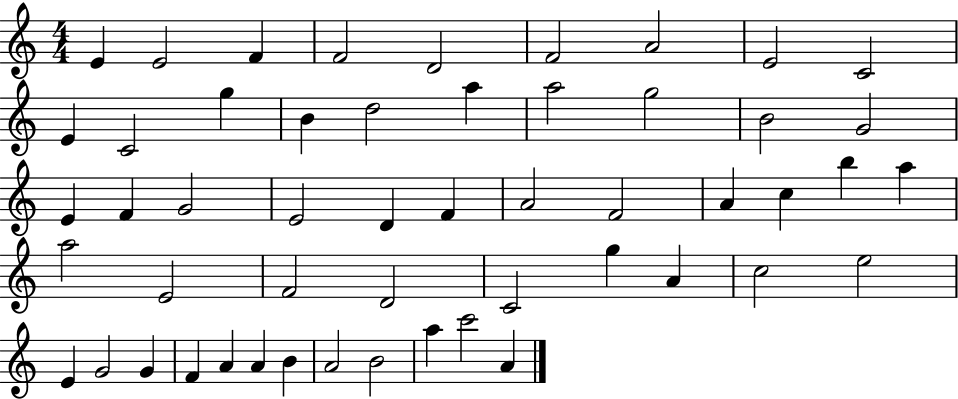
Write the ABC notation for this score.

X:1
T:
M:4/4
L:1/8
K:C
E2 E4 F2 | F4 D4 | F4 A4 | E4 C4 |
E2 C4 g2 | B2 d4 a2 | a4 g4 | B4 G4 |
E2 F2 G4 | E4 D2 F2 | A4 F4 | A2 c2 b2 a2 |
a4 E4 | F4 D4 | C4 g2 A2 | c4 e4 |
E2 G4 G2 | F2 A2 A2 B2 | A4 B4 | a2 c'4 A2 |]